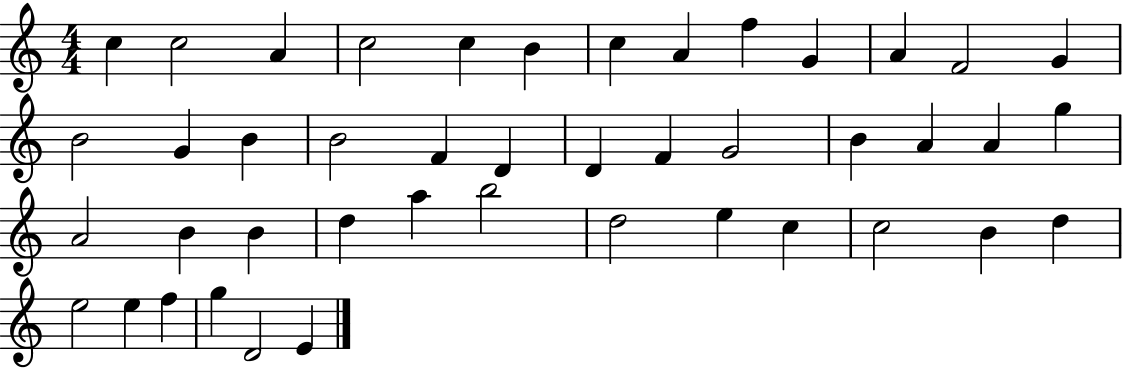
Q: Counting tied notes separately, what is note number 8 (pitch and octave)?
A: A4